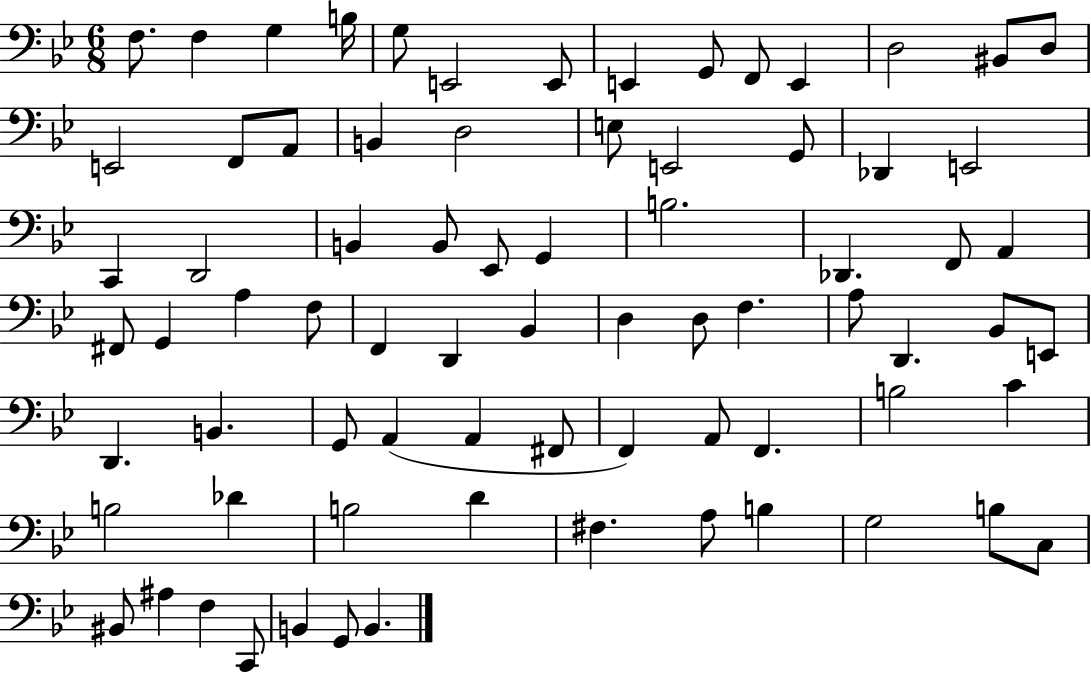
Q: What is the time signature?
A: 6/8